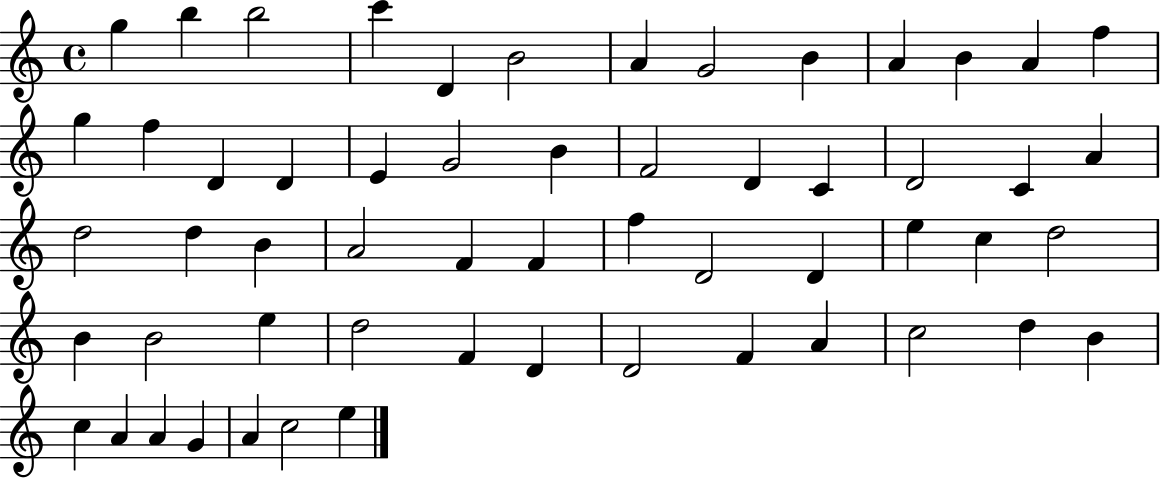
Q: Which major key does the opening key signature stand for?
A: C major